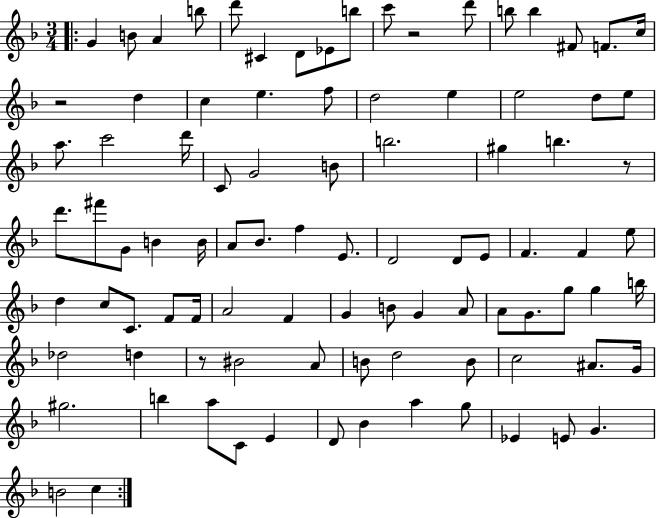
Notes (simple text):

G4/q B4/e A4/q B5/e D6/e C#4/q D4/e Eb4/e B5/e C6/e R/h D6/e B5/e B5/q F#4/e F4/e. C5/s R/h D5/q C5/q E5/q. F5/e D5/h E5/q E5/h D5/e E5/e A5/e. C6/h D6/s C4/e G4/h B4/e B5/h. G#5/q B5/q. R/e D6/e. F#6/e G4/e B4/q B4/s A4/e Bb4/e. F5/q E4/e. D4/h D4/e E4/e F4/q. F4/q E5/e D5/q C5/e C4/e. F4/e F4/s A4/h F4/q G4/q B4/e G4/q A4/e A4/e G4/e. G5/e G5/q B5/s Db5/h D5/q R/e B#4/h A4/e B4/e D5/h B4/e C5/h A#4/e. G4/s G#5/h. B5/q A5/e C4/e E4/q D4/e Bb4/q A5/q G5/e Eb4/q E4/e G4/q. B4/h C5/q